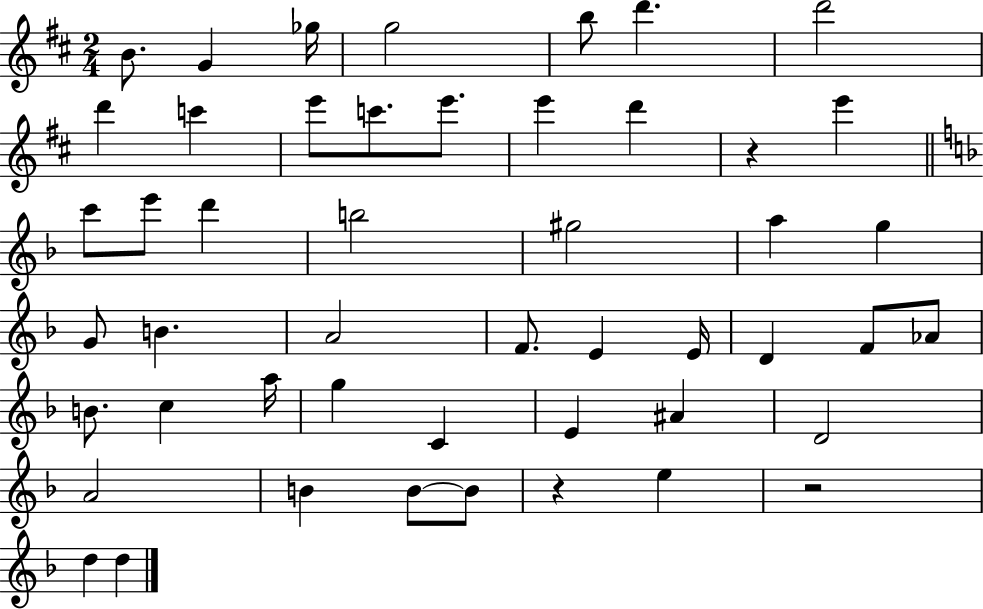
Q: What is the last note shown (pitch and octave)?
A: D5